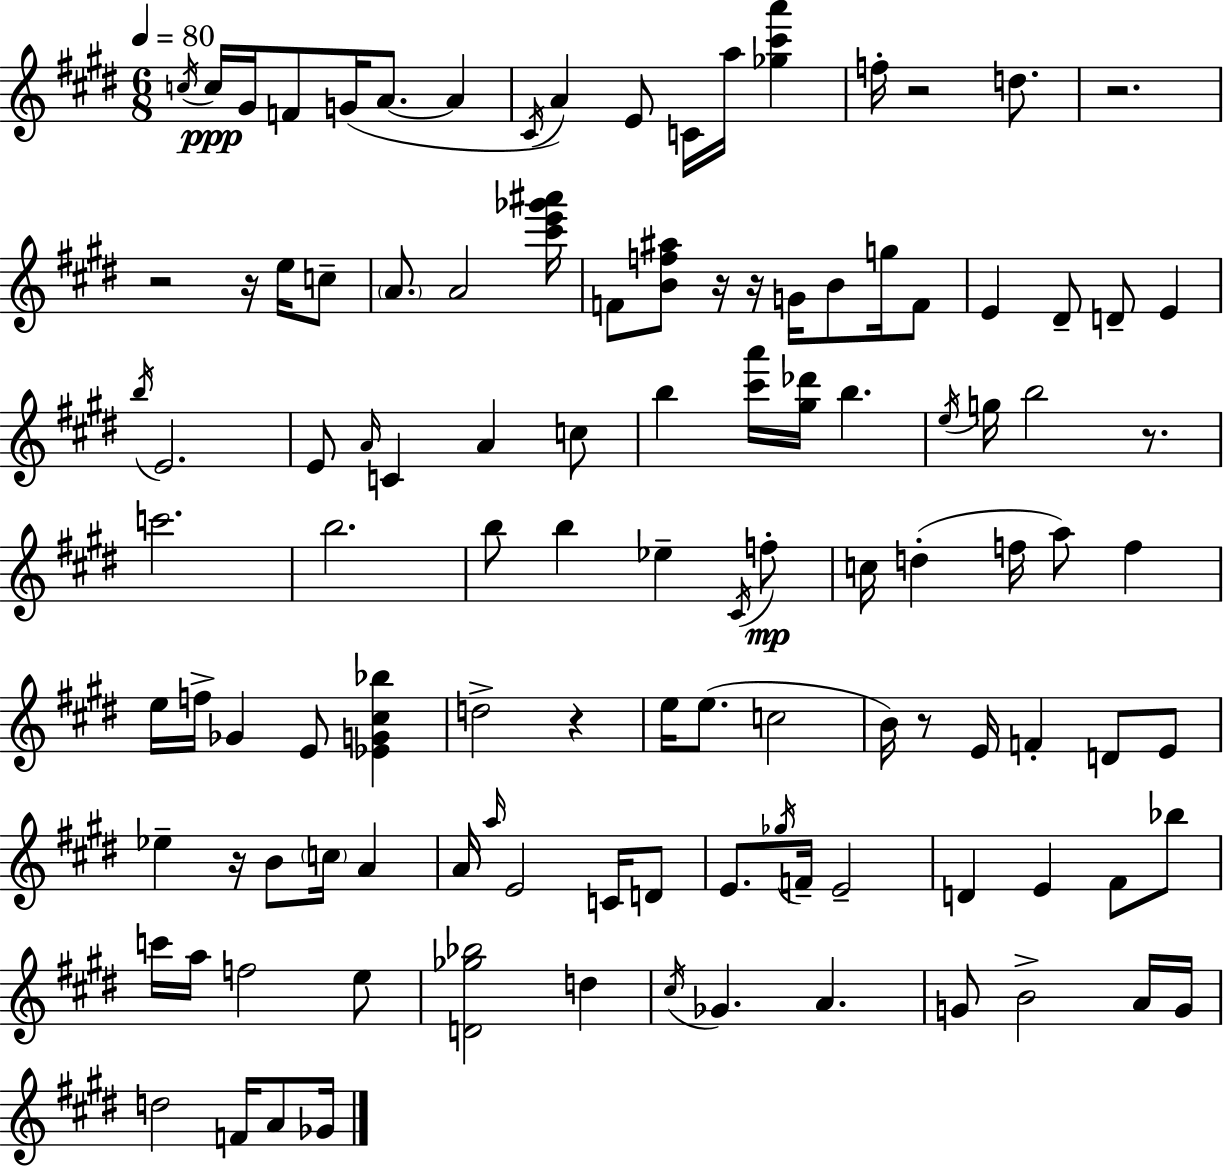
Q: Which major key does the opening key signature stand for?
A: E major